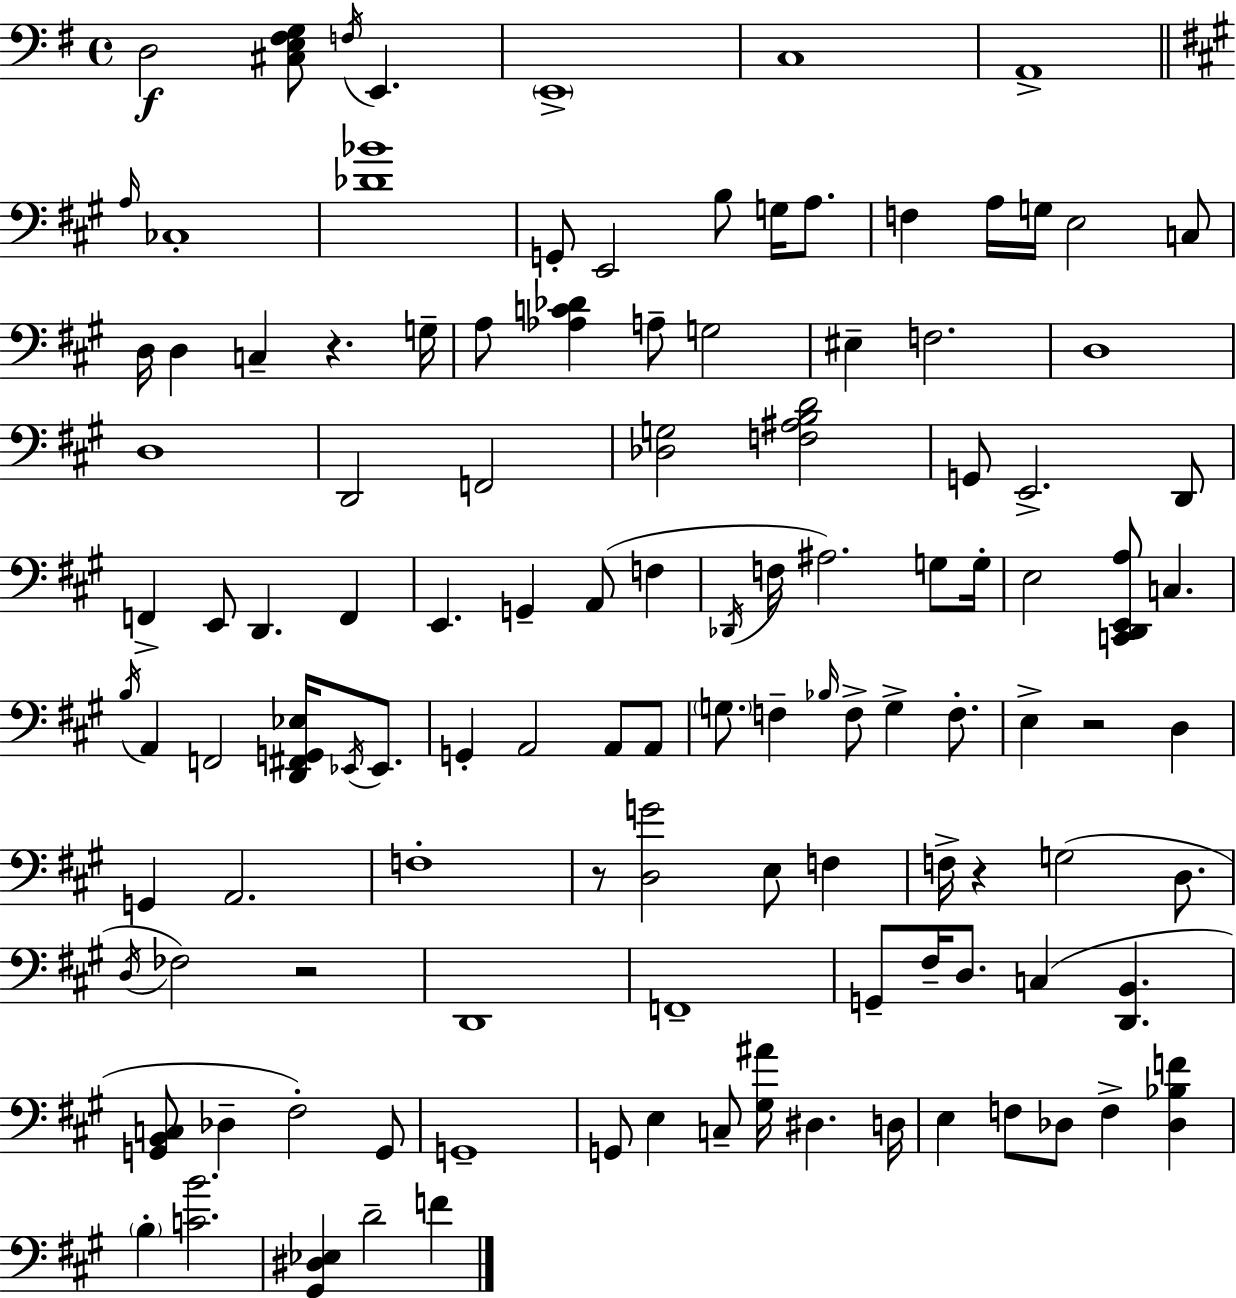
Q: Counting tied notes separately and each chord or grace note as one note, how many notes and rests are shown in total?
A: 117